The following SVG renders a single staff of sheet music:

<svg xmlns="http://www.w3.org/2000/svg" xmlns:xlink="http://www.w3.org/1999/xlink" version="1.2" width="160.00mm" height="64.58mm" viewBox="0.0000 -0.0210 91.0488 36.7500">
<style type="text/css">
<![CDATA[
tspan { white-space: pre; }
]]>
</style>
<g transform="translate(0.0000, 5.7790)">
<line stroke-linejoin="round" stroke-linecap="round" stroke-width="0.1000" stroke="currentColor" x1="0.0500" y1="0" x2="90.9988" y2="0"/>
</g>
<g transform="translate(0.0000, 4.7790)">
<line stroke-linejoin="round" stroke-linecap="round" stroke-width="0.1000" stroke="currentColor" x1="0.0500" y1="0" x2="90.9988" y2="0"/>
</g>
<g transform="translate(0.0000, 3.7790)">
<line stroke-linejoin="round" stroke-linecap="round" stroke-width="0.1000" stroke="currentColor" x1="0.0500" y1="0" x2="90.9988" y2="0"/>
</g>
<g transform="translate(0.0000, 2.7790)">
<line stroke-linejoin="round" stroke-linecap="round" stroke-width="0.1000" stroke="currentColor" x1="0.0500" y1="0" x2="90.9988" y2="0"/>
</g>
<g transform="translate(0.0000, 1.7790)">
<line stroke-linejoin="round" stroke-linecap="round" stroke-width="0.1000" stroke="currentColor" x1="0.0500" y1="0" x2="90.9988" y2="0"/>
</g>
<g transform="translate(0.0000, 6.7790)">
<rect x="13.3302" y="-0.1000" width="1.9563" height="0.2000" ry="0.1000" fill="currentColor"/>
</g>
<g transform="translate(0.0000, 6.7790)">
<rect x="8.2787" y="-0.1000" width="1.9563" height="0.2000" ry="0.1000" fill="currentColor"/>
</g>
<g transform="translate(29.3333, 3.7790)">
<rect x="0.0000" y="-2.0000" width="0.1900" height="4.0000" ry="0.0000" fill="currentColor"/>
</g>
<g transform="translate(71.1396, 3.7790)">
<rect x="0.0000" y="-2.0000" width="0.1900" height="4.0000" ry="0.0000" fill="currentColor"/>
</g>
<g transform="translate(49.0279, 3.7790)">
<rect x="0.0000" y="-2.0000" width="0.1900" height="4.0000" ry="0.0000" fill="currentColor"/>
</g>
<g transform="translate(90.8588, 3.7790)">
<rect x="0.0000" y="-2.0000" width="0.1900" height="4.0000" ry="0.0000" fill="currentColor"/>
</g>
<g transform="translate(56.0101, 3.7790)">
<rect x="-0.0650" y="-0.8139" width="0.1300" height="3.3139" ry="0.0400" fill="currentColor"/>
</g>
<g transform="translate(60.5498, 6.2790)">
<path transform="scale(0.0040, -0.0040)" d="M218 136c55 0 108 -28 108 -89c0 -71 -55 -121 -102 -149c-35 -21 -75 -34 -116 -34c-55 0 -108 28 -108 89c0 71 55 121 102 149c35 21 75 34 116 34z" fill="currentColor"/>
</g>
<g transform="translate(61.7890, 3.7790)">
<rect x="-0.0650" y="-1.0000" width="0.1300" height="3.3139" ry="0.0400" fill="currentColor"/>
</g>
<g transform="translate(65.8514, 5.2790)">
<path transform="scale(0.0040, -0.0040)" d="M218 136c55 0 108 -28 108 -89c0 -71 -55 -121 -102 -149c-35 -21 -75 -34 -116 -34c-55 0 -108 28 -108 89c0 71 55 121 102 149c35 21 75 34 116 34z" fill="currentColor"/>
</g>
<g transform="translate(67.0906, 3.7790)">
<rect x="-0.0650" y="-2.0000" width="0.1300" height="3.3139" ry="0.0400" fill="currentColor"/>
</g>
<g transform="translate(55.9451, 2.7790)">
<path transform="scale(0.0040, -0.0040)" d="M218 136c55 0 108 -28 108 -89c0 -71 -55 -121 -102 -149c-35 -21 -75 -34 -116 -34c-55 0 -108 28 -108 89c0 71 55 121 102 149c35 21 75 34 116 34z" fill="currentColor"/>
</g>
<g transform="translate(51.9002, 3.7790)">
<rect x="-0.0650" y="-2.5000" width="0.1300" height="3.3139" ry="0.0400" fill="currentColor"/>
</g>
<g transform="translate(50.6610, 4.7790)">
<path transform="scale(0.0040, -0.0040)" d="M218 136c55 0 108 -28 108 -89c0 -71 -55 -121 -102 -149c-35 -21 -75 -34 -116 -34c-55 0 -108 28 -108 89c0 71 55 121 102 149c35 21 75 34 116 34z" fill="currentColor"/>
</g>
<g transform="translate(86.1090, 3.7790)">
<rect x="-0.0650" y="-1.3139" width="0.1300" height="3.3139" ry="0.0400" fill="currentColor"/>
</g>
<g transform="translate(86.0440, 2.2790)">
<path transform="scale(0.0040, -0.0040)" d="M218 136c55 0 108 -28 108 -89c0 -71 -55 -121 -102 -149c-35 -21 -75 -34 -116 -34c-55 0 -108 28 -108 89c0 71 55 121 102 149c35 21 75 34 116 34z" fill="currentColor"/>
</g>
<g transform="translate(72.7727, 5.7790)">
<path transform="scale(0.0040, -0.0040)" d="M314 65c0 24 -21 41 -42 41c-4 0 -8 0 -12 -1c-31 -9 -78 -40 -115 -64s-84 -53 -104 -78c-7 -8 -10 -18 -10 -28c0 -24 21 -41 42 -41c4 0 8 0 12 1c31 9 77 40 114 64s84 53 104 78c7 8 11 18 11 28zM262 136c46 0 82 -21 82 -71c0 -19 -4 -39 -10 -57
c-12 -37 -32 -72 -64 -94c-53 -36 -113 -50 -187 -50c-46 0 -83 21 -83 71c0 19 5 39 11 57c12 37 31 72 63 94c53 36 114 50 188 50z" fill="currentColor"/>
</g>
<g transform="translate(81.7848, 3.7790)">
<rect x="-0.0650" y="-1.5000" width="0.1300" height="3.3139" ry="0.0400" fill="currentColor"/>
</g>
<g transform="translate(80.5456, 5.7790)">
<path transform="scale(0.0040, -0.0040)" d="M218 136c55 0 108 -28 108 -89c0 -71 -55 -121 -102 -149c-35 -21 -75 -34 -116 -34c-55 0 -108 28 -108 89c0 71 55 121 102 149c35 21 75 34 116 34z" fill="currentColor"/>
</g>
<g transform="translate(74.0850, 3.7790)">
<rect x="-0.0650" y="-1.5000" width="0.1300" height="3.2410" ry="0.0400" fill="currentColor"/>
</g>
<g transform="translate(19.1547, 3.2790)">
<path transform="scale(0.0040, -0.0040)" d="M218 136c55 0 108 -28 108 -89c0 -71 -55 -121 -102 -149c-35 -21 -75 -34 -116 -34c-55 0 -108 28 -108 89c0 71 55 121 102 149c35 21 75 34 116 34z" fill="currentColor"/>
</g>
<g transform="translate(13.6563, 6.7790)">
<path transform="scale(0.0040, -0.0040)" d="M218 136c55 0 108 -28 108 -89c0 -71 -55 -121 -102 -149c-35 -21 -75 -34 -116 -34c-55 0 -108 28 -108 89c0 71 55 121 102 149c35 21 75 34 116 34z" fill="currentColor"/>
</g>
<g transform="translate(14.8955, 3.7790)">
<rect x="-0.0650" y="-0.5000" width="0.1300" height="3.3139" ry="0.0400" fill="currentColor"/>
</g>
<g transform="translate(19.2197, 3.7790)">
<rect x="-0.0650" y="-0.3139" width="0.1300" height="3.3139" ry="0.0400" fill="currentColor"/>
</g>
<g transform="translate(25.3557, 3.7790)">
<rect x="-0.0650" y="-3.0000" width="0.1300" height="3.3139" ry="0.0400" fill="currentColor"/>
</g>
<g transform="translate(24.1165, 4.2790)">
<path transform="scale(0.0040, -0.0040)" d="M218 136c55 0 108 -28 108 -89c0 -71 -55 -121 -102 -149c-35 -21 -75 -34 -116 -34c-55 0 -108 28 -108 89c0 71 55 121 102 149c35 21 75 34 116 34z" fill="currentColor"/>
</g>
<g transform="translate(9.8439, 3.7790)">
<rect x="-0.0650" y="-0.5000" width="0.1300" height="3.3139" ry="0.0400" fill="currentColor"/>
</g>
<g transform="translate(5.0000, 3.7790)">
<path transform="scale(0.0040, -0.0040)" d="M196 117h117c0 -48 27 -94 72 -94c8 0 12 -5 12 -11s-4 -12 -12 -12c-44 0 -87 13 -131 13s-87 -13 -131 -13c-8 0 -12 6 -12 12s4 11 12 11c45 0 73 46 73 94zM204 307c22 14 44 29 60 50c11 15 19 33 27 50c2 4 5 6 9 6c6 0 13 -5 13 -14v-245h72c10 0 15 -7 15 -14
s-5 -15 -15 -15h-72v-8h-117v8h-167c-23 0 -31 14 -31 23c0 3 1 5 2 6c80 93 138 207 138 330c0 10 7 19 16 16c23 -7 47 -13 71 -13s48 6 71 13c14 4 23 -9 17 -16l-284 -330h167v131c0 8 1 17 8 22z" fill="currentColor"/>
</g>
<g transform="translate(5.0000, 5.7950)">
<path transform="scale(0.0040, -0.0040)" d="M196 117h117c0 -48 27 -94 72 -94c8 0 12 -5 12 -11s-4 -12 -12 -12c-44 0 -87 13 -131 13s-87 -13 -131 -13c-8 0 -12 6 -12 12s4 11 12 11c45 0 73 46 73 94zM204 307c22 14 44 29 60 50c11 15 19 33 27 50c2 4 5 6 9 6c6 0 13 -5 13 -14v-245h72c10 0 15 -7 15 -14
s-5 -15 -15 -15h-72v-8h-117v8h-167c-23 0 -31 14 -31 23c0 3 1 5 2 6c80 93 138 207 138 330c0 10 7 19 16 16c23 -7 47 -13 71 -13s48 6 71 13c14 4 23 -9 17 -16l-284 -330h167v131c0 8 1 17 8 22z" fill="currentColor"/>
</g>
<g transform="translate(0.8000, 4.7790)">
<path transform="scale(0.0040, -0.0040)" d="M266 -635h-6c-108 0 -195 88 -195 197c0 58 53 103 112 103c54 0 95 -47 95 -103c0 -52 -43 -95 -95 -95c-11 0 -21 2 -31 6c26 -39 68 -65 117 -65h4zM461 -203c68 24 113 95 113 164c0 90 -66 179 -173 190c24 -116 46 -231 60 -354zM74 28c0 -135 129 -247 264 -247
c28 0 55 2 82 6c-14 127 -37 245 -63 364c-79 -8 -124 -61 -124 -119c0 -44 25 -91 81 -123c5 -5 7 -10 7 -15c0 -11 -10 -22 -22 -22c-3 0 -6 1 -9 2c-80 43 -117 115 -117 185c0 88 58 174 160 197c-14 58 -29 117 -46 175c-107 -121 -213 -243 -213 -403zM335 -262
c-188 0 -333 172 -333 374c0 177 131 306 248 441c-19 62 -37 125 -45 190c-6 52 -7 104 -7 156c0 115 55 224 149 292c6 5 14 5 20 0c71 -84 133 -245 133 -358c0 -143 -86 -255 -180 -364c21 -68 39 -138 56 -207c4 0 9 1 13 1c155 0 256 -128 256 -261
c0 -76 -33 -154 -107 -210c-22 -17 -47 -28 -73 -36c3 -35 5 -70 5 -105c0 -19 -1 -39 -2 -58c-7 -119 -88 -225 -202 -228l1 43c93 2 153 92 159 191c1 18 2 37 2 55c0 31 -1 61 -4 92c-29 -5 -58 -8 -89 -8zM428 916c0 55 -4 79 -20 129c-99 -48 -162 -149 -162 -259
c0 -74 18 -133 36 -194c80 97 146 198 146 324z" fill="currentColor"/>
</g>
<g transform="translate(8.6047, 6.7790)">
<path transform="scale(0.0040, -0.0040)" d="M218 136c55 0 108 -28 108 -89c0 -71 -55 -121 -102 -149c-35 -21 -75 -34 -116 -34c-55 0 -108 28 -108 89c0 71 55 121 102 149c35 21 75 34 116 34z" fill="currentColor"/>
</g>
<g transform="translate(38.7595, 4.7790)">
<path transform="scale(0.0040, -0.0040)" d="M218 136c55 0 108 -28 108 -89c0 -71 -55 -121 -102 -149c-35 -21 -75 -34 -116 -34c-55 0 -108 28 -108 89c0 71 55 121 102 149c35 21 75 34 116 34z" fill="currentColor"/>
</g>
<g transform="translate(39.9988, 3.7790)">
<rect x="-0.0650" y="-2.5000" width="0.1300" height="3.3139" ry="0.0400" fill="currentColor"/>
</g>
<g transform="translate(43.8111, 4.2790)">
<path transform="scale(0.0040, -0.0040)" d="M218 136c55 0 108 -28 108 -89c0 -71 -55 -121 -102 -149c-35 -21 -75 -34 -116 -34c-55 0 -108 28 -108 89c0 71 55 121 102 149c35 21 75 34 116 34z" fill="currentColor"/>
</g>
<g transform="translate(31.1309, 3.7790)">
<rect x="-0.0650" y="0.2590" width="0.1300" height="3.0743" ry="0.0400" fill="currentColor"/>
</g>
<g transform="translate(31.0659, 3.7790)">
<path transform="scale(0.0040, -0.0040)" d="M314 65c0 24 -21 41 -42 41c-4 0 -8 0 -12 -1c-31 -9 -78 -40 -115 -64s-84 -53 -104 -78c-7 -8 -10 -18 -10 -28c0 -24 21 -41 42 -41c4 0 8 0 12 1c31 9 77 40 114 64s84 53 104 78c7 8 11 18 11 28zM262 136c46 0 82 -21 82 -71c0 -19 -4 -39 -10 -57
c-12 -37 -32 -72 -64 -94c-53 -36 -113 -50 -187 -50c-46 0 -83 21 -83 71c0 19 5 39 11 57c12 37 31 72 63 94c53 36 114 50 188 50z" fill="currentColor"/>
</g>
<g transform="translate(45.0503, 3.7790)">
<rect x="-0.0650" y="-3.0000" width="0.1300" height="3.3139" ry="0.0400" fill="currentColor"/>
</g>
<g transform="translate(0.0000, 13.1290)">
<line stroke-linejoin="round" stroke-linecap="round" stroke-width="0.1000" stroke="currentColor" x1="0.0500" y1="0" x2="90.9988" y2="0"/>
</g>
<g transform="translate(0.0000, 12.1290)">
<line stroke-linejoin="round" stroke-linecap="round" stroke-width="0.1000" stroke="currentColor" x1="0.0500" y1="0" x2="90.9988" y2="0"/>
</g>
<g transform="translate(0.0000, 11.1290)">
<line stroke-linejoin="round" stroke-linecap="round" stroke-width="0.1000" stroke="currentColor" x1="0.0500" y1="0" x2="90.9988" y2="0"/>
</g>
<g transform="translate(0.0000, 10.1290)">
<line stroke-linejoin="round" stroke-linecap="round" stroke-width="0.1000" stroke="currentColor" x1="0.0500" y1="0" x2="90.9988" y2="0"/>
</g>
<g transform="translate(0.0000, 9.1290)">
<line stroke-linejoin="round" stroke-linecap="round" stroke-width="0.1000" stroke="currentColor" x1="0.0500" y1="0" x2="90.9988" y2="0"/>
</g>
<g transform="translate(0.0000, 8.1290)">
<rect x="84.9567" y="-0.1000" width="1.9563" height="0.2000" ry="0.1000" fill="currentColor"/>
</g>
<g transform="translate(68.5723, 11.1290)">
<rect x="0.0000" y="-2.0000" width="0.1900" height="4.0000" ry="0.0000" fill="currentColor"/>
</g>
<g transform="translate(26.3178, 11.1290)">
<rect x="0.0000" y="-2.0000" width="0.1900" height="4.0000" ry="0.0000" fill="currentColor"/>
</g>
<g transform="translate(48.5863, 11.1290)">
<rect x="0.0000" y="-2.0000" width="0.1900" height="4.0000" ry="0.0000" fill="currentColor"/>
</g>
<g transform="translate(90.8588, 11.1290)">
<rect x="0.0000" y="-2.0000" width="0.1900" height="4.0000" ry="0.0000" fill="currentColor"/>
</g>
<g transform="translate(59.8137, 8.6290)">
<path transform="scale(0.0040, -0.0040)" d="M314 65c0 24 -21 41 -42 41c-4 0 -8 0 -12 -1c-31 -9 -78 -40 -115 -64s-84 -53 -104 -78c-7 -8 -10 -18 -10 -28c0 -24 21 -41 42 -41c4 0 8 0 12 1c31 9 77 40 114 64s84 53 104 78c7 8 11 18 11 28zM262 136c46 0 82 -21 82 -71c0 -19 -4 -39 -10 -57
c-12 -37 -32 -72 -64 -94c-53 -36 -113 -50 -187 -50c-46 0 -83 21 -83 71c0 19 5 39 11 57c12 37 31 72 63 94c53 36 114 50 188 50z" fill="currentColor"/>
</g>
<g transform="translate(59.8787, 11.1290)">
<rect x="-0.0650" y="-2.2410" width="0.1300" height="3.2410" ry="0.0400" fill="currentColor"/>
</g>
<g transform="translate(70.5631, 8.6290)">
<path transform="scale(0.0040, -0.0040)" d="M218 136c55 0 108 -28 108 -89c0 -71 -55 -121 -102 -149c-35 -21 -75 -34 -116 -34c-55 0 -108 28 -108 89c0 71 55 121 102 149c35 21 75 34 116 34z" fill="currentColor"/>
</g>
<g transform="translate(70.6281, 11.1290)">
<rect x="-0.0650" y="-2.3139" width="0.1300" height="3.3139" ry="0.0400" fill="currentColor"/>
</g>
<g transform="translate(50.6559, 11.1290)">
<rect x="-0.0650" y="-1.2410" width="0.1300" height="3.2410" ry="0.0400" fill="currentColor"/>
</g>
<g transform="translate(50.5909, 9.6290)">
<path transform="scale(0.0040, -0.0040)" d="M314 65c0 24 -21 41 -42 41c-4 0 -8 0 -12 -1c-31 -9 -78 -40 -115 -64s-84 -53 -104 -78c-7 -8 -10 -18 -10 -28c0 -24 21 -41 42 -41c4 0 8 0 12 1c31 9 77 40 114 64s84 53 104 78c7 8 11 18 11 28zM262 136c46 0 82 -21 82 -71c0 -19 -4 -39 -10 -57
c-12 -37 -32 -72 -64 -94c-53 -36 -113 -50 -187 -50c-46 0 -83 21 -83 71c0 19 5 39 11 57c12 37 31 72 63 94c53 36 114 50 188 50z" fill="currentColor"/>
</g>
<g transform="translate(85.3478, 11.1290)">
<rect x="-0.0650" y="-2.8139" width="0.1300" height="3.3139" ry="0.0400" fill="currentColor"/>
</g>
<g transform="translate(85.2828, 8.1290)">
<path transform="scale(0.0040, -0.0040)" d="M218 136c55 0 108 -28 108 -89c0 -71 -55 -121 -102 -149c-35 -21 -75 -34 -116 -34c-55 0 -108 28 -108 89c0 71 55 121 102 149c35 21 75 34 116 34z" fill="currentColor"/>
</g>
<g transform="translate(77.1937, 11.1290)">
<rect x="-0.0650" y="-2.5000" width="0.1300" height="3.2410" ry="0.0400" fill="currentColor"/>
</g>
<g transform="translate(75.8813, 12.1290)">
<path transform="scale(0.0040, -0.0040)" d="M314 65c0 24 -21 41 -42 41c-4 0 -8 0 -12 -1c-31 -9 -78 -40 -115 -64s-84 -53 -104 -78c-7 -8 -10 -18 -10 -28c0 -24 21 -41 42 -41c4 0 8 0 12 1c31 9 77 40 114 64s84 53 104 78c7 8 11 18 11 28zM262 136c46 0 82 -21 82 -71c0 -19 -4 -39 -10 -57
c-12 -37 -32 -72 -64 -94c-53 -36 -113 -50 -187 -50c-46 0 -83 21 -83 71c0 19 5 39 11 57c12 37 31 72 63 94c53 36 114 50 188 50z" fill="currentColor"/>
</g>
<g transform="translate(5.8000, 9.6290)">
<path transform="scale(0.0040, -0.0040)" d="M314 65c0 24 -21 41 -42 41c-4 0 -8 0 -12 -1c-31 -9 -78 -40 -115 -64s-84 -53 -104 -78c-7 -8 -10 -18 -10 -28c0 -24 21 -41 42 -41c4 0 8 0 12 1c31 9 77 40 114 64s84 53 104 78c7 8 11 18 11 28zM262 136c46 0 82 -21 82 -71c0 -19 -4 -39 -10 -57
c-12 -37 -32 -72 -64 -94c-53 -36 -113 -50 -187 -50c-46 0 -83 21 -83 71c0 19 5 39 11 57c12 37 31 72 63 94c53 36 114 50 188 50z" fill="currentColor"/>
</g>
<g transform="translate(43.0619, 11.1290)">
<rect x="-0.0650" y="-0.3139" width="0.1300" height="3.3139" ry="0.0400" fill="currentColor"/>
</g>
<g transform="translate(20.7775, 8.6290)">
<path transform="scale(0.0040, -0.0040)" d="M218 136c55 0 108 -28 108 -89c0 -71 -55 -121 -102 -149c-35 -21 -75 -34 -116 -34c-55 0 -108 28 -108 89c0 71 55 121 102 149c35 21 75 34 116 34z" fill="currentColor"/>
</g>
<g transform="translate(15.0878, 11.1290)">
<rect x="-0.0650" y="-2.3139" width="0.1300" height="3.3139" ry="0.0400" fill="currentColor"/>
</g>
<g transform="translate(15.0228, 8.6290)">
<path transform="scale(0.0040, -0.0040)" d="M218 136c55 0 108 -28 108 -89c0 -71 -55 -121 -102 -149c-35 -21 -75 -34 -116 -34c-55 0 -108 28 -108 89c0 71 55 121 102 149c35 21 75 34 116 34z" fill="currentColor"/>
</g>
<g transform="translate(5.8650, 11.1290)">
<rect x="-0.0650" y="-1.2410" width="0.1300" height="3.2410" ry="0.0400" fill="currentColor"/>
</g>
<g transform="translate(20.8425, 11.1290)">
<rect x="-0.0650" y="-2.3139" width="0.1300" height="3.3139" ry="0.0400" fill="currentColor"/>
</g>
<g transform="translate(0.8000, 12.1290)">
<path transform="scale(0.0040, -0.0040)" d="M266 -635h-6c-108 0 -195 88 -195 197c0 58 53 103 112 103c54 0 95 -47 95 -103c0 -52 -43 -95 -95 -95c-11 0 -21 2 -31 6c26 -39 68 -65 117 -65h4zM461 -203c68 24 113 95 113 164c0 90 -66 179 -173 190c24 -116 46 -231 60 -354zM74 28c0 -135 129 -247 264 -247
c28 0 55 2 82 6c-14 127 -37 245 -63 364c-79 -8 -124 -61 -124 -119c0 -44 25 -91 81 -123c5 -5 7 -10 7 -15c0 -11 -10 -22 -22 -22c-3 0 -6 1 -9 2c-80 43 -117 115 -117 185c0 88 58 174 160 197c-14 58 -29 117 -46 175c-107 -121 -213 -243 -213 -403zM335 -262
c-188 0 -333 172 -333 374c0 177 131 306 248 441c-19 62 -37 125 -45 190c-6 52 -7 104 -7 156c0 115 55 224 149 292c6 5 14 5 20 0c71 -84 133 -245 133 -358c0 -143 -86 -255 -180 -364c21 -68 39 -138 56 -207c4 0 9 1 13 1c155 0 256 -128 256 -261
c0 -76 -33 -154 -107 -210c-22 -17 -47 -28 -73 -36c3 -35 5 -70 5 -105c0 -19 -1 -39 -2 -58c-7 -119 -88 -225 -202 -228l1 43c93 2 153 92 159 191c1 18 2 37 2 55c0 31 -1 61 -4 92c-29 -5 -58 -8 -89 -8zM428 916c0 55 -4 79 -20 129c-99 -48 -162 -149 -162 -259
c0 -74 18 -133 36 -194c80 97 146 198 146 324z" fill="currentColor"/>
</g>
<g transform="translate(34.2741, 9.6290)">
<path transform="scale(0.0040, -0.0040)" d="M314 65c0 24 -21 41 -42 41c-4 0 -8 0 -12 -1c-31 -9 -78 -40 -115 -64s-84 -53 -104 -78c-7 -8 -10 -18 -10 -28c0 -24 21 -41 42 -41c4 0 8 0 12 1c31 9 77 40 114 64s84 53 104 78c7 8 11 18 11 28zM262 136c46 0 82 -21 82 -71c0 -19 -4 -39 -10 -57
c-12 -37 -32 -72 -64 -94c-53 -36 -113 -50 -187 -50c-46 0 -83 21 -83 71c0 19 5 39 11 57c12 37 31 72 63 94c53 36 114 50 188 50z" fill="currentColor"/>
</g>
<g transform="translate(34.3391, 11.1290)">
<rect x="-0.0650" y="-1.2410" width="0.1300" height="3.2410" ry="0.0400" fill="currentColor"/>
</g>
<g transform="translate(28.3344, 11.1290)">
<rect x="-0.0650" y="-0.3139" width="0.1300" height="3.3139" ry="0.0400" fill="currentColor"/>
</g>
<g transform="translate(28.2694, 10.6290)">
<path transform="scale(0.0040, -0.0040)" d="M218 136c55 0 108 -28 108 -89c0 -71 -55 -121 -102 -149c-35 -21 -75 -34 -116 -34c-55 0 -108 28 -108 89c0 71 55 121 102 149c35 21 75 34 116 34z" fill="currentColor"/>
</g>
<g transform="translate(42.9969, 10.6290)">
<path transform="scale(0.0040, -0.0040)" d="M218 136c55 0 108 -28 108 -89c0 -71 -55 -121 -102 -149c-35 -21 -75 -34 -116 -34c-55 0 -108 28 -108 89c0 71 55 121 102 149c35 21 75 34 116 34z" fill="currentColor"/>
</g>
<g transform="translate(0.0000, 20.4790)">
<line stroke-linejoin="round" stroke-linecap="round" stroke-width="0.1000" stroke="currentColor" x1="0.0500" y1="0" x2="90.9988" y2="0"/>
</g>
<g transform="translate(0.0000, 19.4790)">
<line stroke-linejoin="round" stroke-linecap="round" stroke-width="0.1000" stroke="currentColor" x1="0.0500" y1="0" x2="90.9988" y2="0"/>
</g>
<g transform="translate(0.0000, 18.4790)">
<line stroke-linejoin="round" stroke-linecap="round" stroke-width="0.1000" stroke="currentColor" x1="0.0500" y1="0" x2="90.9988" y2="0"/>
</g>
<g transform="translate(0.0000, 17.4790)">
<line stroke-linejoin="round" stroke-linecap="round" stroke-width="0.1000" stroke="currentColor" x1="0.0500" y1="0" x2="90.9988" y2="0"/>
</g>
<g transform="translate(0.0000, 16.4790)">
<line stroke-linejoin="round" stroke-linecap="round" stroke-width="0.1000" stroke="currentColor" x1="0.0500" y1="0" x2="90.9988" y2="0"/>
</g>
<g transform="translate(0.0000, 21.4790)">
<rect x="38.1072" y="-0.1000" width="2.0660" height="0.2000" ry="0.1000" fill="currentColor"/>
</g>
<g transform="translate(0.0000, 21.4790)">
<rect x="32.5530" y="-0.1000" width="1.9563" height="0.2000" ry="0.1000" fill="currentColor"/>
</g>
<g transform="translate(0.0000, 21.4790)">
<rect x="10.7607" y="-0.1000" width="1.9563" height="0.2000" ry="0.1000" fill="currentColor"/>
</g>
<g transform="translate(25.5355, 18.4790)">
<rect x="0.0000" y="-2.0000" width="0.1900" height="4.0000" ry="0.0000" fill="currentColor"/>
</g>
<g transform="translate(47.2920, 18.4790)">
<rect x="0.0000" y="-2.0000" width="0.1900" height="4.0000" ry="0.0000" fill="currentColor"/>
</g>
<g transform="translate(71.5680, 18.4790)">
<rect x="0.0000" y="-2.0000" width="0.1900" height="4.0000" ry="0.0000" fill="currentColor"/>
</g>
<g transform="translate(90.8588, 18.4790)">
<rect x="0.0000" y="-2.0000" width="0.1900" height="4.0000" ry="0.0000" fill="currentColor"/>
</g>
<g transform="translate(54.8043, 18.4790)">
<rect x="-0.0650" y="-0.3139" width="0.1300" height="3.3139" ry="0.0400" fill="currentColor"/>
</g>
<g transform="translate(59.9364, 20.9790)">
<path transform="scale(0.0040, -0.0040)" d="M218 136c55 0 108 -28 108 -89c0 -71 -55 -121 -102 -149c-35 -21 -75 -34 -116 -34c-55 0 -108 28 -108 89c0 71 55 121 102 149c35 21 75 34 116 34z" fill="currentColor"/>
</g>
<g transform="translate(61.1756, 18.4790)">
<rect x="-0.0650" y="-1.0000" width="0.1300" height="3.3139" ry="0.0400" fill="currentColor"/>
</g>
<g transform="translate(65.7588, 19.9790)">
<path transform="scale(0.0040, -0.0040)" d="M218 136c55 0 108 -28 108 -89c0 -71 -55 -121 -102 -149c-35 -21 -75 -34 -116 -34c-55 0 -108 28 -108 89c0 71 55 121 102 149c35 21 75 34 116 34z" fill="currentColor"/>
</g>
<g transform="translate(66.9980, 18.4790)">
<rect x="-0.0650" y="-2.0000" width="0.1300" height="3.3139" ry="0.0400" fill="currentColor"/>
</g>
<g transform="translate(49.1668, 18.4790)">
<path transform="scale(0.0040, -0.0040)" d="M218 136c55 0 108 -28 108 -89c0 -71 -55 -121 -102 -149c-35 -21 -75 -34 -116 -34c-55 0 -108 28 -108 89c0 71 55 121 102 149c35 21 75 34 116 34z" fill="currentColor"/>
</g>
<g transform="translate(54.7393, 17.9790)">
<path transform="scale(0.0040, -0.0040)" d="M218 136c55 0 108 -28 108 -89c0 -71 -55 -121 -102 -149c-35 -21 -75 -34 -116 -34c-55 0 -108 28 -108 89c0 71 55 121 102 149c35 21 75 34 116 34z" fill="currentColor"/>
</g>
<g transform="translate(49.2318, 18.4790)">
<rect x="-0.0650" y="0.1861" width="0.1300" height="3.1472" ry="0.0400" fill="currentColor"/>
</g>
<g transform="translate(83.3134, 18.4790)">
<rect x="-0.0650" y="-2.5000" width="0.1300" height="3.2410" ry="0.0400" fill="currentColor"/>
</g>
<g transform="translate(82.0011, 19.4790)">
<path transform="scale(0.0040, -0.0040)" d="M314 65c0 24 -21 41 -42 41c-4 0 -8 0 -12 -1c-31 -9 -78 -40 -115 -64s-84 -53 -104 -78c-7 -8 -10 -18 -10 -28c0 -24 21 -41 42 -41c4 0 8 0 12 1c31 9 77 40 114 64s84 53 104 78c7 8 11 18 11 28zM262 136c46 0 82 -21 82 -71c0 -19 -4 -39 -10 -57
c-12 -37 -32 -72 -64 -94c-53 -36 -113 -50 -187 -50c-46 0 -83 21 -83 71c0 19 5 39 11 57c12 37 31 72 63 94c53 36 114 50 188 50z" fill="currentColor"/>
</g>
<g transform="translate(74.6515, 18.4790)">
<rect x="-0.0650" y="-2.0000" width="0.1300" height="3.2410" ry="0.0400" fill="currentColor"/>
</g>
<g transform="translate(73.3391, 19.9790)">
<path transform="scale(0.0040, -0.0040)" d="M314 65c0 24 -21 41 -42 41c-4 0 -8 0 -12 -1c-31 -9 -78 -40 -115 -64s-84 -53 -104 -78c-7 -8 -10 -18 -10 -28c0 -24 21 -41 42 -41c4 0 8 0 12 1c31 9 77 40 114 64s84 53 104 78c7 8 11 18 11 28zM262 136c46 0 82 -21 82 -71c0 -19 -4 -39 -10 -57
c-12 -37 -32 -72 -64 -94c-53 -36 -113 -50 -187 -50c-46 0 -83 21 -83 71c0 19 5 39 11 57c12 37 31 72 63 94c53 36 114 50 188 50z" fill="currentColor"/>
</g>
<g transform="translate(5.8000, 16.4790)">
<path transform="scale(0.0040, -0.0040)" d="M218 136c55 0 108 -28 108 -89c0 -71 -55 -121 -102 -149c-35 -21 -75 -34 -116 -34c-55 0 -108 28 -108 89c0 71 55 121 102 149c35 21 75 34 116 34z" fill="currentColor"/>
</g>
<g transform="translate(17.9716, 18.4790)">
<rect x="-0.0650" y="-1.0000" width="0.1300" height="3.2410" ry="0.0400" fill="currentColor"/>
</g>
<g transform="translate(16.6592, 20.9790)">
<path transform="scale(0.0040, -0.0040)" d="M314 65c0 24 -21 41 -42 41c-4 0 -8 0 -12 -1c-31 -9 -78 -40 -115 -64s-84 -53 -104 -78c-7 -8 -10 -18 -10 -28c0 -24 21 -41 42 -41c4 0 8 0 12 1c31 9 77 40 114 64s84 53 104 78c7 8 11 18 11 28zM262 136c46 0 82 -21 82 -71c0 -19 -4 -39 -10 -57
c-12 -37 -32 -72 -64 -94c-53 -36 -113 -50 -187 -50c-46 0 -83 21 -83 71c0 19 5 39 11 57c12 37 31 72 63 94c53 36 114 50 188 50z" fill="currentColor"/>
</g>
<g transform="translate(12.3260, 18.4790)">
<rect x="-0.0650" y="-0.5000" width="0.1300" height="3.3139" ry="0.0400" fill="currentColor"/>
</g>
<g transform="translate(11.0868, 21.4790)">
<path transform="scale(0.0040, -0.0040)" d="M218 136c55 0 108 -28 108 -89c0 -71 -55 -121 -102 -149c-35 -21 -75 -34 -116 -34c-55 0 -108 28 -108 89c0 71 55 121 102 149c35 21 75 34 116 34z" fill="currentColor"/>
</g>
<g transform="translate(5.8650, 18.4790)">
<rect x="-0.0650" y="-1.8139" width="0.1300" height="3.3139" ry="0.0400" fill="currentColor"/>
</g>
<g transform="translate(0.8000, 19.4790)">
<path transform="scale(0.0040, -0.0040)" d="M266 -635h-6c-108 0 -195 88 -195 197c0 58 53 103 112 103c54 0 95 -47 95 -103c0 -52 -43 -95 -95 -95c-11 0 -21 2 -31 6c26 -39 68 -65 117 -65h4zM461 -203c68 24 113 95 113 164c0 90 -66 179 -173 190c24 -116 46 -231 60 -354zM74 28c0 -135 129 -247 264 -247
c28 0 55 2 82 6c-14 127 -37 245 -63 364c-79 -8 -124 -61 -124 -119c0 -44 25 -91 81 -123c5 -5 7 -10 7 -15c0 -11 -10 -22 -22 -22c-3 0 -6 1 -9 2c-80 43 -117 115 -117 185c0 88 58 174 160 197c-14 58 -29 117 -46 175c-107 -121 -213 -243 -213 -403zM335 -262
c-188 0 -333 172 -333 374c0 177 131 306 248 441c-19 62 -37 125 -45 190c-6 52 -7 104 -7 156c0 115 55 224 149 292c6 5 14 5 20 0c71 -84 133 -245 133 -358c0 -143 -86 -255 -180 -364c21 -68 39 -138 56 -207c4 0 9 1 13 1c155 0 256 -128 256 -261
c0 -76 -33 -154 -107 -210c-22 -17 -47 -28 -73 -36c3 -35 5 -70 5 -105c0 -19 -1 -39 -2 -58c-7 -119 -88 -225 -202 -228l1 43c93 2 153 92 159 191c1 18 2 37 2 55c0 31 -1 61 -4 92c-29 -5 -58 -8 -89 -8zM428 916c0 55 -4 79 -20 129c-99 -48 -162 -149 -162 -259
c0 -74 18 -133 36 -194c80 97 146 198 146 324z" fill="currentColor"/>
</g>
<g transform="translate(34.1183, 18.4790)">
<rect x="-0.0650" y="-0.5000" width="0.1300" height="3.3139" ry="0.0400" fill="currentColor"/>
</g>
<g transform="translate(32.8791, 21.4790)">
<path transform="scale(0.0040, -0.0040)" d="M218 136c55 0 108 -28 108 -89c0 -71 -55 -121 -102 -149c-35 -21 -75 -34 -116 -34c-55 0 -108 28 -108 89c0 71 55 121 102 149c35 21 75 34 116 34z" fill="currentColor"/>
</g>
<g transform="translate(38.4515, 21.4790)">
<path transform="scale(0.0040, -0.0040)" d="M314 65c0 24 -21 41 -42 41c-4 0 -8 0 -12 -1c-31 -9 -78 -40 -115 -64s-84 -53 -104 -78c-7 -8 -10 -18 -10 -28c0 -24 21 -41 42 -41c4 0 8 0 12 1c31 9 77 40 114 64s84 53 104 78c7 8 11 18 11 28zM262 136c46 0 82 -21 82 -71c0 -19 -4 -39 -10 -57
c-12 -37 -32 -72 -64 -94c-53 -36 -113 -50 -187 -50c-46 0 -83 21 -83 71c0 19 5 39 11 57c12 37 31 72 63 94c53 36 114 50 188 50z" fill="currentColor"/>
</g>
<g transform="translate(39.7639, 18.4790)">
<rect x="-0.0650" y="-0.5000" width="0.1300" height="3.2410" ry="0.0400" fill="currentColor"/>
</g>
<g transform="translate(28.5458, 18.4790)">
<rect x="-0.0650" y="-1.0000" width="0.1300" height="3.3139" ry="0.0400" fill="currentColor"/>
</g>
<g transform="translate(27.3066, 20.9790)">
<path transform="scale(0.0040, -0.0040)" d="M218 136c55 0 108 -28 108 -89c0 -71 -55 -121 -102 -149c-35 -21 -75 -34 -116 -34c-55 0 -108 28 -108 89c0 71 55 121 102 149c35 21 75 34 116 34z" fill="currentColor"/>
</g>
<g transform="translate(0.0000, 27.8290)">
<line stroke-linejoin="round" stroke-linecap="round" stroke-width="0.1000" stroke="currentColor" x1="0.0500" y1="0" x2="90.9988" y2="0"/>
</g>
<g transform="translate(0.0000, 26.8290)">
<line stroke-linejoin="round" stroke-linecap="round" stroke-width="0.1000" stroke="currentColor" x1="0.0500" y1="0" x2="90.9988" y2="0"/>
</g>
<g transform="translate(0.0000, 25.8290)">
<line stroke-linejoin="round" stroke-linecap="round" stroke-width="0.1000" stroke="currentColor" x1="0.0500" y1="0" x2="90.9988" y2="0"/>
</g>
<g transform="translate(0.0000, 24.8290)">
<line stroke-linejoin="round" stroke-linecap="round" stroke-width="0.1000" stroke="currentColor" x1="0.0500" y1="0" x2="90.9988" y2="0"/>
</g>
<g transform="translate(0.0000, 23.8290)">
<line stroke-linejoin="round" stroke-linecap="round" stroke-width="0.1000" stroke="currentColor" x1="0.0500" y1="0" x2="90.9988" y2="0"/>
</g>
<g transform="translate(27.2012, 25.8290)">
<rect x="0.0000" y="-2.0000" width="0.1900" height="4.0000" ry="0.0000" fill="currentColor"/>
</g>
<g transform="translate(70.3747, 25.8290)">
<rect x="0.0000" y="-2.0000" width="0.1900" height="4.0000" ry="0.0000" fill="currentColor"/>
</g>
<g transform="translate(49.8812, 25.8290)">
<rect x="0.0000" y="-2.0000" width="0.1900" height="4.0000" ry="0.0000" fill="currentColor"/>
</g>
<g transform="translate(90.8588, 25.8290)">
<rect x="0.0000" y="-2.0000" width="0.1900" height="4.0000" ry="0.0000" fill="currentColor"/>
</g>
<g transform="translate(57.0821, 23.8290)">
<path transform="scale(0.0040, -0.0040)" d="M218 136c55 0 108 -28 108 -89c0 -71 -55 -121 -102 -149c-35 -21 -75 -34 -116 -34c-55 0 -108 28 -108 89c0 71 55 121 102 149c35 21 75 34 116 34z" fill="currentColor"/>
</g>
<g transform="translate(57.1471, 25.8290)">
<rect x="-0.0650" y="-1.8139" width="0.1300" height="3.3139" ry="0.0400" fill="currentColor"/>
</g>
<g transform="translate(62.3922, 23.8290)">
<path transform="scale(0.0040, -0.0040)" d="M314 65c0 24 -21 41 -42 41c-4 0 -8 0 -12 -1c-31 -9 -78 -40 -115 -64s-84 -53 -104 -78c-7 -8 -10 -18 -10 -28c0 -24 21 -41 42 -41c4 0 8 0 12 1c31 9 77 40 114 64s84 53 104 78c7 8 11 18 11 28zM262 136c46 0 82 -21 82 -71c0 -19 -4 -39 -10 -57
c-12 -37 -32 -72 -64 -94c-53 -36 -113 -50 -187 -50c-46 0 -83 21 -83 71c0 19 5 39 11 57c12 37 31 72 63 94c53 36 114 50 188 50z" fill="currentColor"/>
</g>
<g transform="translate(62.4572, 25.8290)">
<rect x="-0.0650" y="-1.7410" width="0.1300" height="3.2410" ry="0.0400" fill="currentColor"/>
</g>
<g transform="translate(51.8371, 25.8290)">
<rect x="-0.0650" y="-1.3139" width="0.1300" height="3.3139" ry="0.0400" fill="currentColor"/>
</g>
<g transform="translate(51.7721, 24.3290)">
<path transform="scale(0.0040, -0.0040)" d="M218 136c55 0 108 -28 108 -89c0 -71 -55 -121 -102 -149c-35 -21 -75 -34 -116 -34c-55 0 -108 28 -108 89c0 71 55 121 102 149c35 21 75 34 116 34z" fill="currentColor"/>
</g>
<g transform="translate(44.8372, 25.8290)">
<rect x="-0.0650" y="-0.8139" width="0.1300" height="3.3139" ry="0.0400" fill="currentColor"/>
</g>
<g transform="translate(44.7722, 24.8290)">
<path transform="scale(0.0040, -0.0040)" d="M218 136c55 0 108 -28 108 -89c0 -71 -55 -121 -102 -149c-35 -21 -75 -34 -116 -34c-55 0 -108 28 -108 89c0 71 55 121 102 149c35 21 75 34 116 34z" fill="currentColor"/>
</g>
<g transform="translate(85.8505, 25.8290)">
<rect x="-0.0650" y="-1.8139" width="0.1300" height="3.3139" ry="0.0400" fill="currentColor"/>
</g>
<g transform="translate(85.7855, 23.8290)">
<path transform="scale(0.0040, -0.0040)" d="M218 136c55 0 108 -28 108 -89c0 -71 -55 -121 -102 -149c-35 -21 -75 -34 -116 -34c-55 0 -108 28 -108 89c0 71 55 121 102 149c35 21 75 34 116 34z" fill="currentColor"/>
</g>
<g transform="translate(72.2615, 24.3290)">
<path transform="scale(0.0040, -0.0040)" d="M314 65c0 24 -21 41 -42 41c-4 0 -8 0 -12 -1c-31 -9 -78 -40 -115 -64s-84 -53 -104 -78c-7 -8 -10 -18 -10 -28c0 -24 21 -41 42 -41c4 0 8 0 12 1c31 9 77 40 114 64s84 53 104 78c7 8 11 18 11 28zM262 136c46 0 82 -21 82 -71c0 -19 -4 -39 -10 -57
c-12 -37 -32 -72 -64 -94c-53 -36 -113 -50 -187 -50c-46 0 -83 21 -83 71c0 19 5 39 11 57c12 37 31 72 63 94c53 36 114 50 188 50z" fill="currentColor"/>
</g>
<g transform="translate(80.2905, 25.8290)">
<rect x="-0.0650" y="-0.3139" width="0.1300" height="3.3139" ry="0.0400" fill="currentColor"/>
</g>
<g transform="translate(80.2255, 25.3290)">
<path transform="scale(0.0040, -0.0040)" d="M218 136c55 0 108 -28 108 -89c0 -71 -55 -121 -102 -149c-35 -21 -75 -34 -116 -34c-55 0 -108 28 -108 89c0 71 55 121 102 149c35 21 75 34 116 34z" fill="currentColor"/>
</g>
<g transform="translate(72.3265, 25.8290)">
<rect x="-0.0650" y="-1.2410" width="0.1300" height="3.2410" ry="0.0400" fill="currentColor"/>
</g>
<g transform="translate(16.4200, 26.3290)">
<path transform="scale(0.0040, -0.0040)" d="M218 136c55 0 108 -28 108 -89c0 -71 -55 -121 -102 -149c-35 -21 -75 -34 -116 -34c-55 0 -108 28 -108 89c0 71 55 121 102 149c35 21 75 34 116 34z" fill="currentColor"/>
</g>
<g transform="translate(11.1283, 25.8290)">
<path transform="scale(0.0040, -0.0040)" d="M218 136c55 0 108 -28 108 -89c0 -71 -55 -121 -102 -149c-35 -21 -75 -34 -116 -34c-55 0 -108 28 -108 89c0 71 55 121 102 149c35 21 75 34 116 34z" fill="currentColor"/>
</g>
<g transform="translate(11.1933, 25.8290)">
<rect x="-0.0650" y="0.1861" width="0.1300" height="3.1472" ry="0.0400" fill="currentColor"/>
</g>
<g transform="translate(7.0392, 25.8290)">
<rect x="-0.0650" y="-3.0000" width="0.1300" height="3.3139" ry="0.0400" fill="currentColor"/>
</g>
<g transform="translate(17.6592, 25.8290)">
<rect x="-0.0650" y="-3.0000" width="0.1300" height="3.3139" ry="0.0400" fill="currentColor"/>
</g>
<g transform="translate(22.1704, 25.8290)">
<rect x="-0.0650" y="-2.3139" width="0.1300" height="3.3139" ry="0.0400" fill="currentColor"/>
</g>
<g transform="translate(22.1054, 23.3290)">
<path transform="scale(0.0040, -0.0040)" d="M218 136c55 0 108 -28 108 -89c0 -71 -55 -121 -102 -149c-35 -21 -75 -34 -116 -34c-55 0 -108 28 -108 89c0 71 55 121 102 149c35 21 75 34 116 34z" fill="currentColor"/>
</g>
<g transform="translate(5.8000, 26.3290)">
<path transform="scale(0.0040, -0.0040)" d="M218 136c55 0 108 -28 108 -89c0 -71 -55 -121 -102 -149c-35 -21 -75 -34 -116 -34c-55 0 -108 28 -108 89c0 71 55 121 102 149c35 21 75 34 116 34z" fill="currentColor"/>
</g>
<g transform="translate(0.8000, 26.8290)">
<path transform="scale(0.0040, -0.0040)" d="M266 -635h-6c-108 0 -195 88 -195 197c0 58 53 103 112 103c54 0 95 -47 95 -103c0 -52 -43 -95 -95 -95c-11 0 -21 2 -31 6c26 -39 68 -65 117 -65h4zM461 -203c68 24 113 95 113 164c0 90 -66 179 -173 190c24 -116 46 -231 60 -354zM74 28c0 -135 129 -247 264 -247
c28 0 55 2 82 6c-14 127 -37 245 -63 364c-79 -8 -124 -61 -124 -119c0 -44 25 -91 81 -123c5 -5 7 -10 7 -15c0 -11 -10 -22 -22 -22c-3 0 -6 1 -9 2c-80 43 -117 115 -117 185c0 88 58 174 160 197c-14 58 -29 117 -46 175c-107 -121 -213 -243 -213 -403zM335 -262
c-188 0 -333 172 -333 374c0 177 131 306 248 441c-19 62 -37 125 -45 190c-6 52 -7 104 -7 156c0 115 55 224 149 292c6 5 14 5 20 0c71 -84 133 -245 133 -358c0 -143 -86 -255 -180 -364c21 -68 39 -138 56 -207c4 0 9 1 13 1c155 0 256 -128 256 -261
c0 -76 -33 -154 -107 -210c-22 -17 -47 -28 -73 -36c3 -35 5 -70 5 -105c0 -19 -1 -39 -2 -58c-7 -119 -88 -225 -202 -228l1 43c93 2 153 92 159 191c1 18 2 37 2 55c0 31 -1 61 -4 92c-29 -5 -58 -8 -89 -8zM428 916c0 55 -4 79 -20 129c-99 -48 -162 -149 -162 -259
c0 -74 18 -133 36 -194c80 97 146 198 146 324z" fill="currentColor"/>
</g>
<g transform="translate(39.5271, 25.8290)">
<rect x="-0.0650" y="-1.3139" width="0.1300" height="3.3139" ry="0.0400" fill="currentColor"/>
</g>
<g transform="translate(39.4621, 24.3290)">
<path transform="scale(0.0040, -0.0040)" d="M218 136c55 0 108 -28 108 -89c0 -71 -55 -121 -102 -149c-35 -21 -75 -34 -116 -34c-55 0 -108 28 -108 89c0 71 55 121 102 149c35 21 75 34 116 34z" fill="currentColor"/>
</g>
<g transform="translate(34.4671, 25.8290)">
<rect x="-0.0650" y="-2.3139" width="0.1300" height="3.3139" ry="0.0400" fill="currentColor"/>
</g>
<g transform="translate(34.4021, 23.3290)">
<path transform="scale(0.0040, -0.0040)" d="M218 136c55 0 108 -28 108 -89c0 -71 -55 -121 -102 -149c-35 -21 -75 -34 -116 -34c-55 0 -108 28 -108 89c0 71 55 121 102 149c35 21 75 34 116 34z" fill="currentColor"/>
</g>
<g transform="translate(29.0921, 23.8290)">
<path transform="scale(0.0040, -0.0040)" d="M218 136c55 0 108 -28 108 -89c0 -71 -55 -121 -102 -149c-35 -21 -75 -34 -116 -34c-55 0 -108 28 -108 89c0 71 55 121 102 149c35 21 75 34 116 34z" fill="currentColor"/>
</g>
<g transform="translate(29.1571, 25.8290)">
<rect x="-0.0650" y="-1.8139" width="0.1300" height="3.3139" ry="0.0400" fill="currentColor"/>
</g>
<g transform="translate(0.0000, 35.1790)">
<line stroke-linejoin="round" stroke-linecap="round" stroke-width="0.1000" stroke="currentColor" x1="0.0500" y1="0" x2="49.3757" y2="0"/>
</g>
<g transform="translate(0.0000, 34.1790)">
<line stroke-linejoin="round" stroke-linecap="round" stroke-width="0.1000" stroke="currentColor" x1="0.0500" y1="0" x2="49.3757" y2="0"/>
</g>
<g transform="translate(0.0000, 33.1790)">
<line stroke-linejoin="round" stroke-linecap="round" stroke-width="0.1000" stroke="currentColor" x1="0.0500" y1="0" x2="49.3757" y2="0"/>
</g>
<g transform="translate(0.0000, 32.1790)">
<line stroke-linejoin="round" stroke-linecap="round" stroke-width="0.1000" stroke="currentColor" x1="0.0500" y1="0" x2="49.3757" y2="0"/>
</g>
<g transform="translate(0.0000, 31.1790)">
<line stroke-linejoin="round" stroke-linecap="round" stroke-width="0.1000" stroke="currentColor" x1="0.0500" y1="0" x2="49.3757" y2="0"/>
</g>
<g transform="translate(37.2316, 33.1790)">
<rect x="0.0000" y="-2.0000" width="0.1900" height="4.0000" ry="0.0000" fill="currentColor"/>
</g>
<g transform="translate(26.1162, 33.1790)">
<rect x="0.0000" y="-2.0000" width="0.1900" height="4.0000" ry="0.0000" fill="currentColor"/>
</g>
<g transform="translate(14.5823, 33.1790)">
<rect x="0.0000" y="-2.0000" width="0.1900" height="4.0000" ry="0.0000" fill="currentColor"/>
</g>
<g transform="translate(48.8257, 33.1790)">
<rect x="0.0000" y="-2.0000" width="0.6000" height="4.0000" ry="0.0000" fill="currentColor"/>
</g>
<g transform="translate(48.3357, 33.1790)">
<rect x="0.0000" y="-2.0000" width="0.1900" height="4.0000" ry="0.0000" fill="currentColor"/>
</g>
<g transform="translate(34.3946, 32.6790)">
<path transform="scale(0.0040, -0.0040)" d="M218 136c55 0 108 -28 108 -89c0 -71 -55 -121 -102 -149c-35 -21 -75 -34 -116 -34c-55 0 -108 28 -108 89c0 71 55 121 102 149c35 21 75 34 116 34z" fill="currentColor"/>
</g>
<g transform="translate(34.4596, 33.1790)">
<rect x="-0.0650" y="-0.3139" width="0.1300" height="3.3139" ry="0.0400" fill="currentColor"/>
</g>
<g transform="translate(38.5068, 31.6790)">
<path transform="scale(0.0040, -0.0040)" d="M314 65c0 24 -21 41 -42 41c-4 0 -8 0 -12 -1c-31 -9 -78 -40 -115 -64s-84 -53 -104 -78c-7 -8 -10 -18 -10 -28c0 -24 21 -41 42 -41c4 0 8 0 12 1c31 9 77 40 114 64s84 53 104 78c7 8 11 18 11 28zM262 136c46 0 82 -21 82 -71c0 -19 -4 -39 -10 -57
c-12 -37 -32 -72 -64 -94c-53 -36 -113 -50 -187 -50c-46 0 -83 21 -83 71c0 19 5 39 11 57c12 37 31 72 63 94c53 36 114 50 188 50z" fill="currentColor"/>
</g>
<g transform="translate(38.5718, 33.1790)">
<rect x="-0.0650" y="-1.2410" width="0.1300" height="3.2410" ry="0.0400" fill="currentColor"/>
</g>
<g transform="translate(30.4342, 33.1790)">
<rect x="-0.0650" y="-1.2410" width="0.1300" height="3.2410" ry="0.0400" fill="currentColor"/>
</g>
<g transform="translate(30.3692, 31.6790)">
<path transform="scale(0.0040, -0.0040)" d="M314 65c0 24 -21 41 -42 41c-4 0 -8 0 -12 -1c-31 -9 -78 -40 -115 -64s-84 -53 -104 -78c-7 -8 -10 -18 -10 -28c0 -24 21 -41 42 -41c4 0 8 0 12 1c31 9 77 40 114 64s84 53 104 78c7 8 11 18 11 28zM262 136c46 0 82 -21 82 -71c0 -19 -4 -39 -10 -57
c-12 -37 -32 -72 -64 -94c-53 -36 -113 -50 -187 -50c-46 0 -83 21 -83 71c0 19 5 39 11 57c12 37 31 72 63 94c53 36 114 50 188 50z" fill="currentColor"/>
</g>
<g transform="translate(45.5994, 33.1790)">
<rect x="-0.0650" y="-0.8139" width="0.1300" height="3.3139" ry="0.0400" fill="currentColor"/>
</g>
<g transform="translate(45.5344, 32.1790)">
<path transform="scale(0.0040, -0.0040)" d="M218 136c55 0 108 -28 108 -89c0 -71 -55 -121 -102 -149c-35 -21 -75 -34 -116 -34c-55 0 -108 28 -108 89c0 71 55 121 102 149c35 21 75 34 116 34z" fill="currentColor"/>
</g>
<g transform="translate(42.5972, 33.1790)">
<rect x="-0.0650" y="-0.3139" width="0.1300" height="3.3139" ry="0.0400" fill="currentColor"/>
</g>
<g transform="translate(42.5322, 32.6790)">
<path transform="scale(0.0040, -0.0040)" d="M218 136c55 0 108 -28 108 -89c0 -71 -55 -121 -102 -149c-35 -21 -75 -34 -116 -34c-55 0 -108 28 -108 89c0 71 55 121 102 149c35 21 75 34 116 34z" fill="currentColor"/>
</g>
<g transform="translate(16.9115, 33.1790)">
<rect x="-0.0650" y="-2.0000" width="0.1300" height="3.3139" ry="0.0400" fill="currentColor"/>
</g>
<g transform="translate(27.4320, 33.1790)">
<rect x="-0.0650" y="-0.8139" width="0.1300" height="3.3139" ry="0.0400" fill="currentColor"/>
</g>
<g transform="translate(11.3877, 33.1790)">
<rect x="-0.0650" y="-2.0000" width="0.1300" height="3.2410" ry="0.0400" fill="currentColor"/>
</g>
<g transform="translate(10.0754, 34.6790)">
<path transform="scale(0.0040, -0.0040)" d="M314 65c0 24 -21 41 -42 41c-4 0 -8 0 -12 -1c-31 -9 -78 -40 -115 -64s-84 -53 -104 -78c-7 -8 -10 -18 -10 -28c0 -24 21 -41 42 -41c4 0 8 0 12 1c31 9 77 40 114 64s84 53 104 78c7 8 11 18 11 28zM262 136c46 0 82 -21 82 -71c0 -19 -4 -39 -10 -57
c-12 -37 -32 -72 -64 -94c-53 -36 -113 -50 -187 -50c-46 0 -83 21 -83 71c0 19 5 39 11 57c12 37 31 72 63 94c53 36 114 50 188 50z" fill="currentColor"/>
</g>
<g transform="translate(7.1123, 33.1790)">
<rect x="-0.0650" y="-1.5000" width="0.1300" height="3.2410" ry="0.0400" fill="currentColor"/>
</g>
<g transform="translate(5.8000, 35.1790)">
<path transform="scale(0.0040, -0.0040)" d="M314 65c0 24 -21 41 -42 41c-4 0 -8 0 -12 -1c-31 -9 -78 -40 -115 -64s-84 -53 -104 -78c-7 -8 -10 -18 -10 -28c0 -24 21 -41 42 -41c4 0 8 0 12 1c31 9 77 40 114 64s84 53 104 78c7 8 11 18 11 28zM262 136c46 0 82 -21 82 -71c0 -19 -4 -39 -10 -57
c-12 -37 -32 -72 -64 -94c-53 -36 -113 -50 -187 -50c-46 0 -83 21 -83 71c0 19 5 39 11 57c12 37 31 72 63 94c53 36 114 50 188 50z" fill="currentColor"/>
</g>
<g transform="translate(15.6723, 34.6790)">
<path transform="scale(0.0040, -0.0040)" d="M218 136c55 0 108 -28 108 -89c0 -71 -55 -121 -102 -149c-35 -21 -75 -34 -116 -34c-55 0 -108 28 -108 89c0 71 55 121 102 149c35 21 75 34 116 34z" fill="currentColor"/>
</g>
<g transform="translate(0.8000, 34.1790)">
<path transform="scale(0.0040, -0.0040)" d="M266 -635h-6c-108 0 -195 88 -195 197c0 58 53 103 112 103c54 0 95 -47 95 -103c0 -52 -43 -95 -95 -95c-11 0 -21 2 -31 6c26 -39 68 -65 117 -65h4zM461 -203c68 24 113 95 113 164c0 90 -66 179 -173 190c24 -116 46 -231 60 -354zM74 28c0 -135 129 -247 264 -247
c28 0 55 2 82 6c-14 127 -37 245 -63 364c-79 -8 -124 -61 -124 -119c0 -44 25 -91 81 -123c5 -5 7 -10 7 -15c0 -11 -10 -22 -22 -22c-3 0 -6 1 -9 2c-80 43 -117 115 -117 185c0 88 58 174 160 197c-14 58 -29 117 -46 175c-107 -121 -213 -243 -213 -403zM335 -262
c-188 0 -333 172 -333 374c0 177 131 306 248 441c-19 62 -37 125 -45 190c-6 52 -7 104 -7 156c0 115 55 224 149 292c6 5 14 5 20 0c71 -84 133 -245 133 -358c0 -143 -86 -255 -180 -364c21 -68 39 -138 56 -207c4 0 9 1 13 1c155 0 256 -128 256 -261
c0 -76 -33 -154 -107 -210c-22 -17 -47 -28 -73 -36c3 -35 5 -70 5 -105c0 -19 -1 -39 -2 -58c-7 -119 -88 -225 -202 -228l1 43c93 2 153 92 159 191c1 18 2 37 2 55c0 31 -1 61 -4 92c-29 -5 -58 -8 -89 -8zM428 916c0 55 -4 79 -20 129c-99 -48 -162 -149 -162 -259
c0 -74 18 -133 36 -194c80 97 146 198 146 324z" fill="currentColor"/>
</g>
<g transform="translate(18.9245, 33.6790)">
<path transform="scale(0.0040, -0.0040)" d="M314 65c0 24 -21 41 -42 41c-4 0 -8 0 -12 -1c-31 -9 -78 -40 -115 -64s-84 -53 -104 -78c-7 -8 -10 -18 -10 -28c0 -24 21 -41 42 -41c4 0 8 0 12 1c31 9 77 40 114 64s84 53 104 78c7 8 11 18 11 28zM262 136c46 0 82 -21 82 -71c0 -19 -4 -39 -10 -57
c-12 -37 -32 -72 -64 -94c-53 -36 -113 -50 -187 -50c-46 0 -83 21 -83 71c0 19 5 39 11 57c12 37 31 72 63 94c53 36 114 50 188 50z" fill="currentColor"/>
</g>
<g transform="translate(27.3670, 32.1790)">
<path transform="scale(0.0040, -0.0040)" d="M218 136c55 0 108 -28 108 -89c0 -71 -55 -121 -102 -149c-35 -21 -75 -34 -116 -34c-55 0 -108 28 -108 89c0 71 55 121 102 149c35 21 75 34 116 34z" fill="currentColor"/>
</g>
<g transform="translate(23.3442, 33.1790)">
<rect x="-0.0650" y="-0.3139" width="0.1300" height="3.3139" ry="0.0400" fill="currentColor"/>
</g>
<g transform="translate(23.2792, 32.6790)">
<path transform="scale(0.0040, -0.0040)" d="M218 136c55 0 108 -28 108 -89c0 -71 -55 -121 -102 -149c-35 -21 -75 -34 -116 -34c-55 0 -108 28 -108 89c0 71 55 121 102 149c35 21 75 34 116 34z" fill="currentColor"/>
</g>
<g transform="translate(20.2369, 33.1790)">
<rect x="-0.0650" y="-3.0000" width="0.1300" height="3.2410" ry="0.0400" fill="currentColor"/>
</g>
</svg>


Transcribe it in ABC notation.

X:1
T:
M:4/4
L:1/8
K:C
C2 C2 c2 A2 | B4 G2 A2 | G2 d2 D2 F2 | E4 E2 e2 |
e4 g2 g2 | c2 e4 c2 | e4 g4 | g2 G4 a2 |
f2 C2 D4 | D2 C2 C4 | B2 c2 D2 F2 | F4 G4 |
A2 B2 A2 g2 | f2 g2 e2 d2 | e2 f2 f4 | e4 c2 f2 |
E4 F4 | F2 A4 c2 | d2 e4 c2 | e4 c2 d2 |]